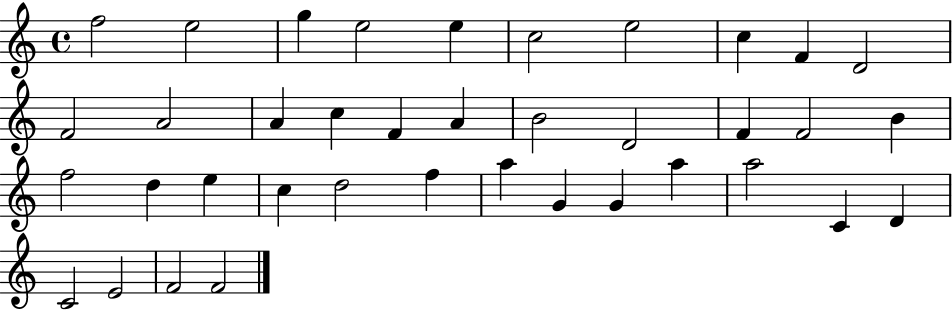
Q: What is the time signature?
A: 4/4